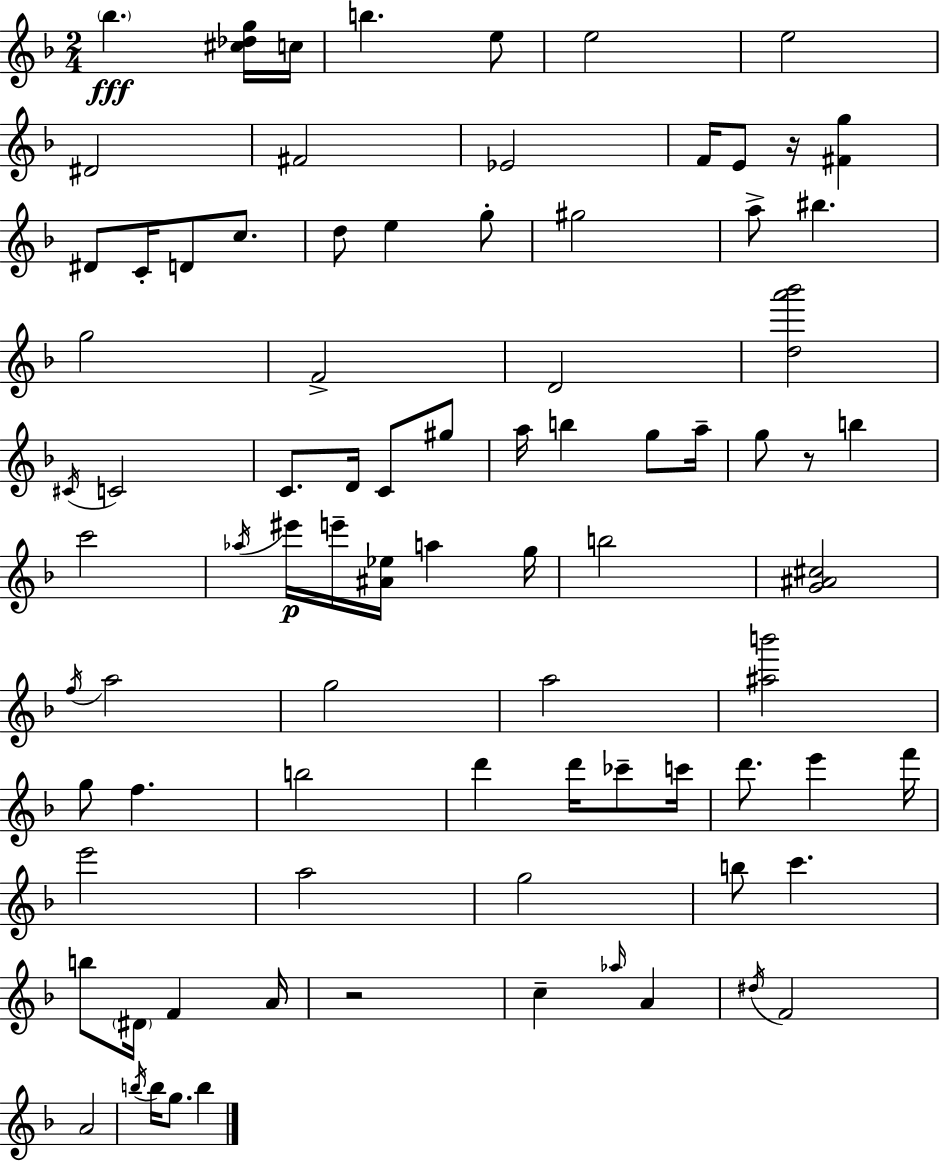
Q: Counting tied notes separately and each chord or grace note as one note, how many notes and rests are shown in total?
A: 85